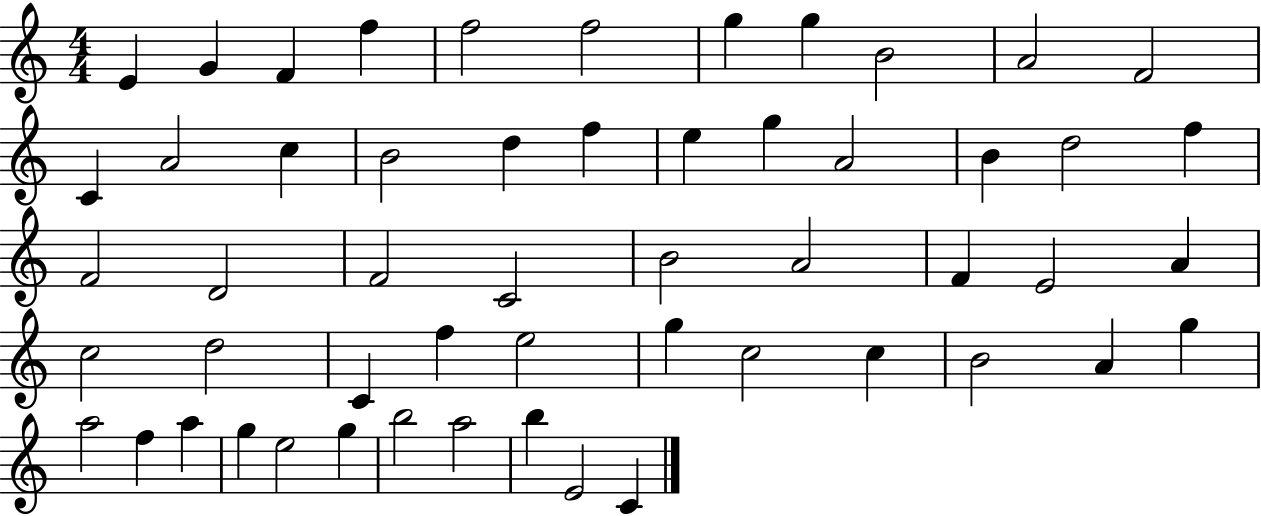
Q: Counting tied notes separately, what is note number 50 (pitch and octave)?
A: B5